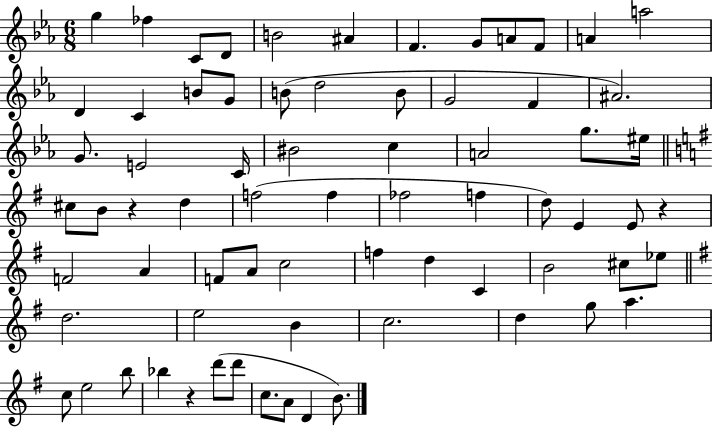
{
  \clef treble
  \numericTimeSignature
  \time 6/8
  \key ees \major
  g''4 fes''4 c'8 d'8 | b'2 ais'4 | f'4. g'8 a'8 f'8 | a'4 a''2 | \break d'4 c'4 b'8 g'8 | b'8( d''2 b'8 | g'2 f'4 | ais'2.) | \break g'8. e'2 c'16 | bis'2 c''4 | a'2 g''8. eis''16 | \bar "||" \break \key g \major cis''8 b'8 r4 d''4 | f''2( f''4 | fes''2 f''4 | d''8) e'4 e'8 r4 | \break f'2 a'4 | f'8 a'8 c''2 | f''4 d''4 c'4 | b'2 cis''8 ees''8 | \break \bar "||" \break \key g \major d''2. | e''2 b'4 | c''2. | d''4 g''8 a''4. | \break c''8 e''2 b''8 | bes''4 r4 d'''8( d'''8 | c''8. a'8 d'4 b'8.) | \bar "|."
}